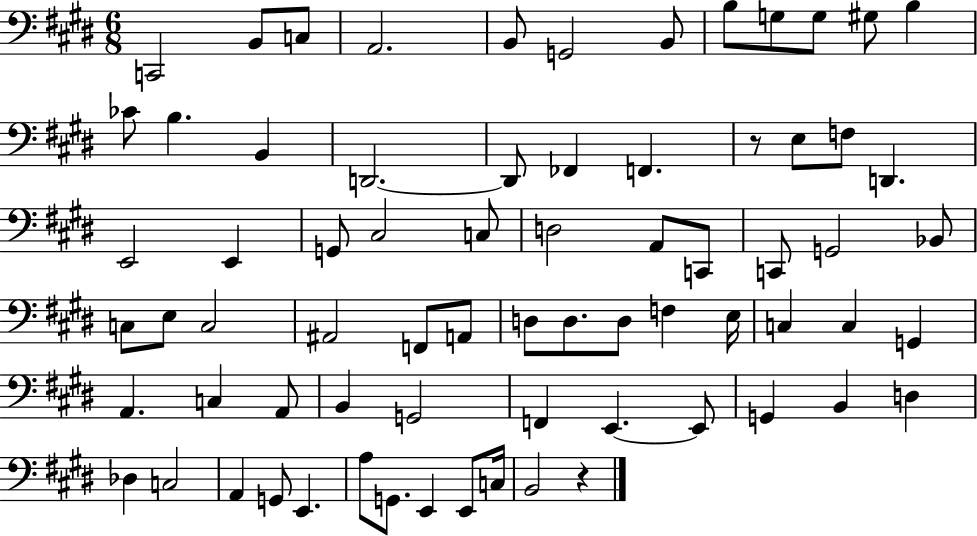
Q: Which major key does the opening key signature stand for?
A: E major